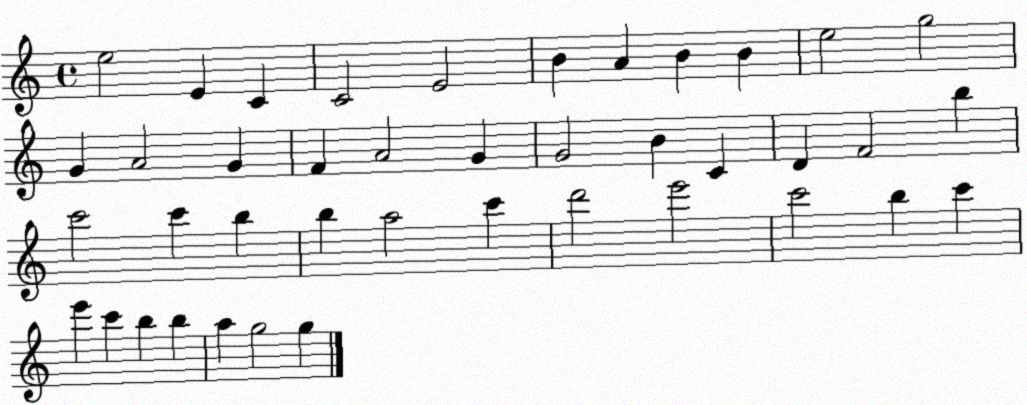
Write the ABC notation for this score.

X:1
T:
M:C
L:1/8
K:C
e4 E2 C2 | C4 E4 | B2 A2 B2 B2 | e4 g4 |
G2 A4 G2 | F2 A4 G2 | G4 B2 C2 | D2 F4 b2 |
c'4 c'2 b2 | b2 a4 c'2 | d'4 e'4 | c'4 b2 c'2 |
e'2 c'2 b2 b2 | a2 g4 g2 |]